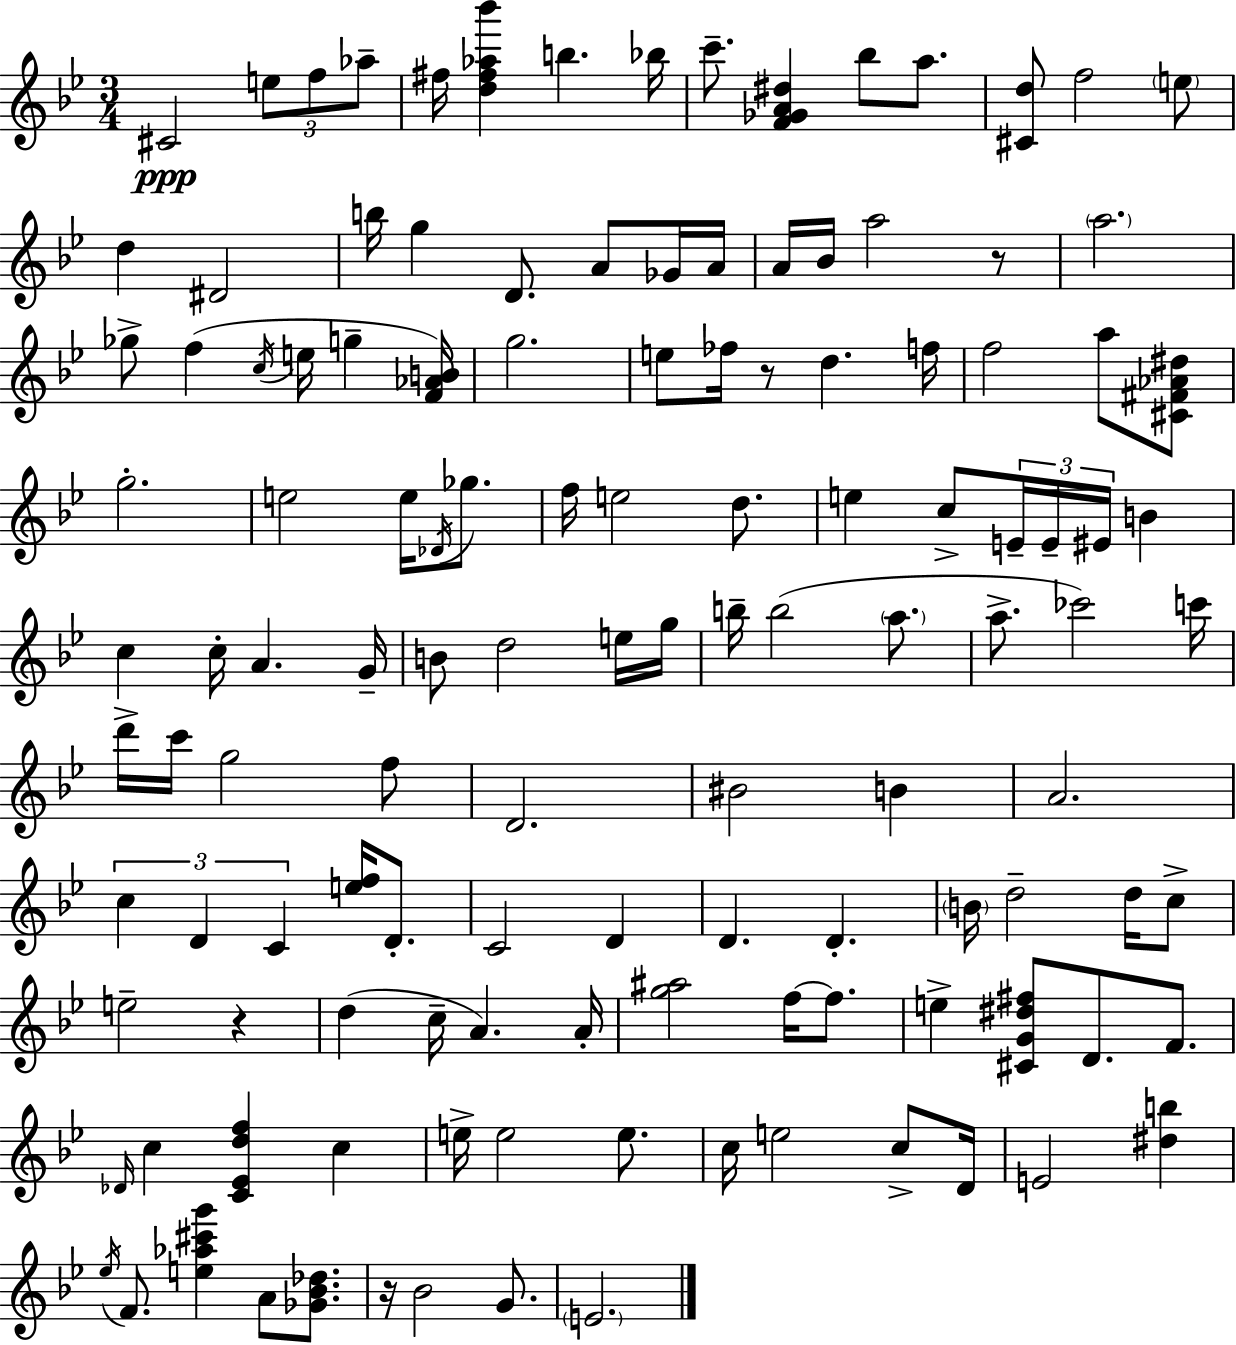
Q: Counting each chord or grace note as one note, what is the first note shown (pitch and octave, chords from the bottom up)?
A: C#4